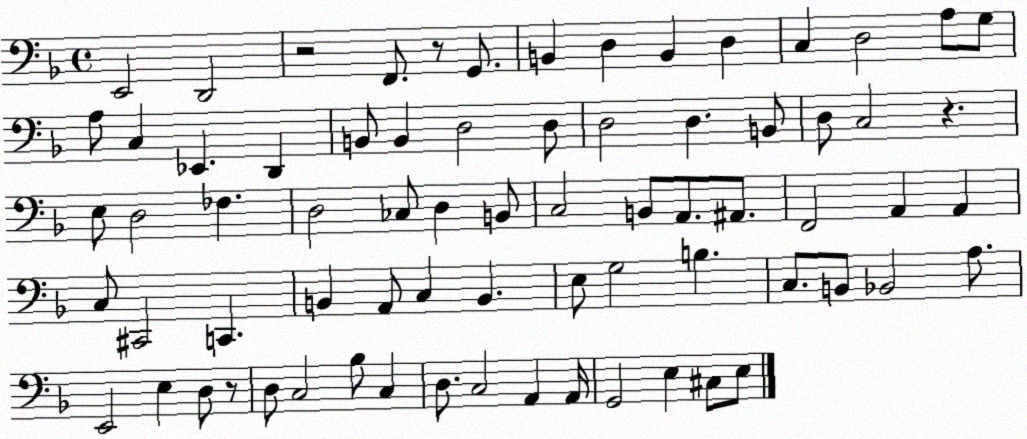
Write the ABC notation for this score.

X:1
T:
M:C
L:1/8
K:F clef=bass
E,,4 D,,4 | z4 F,,3/2 z G,,3/2 | =B,,2 D,2 =B,,2 D,2 | C,2 D,4 A, G, |
A, C,2 _E,,3 D,,2 | =B,, =B,,2 D,4 D, | D,4 D,3 =B,, | D, C,4 z3 |
E, D,4 _F,3 | D,4 _C, D,2 =B,, | C,4 =B,, A,,3/2 ^A,,3/2 | F,,4 A,,2 A,,2 |
C, ^C,,4 =C,,3 | =B,,2 A,, C,2 =B,,3 | E, G,4 =B,3 | C,3/2 =B,, _B,,4 A,3/2 |
E,,4 E,2 D, z | D, C,4 B, C,2 | D,3/2 C,4 A,,2 A,,/2 | G,,4 E,2 ^C, E, |]